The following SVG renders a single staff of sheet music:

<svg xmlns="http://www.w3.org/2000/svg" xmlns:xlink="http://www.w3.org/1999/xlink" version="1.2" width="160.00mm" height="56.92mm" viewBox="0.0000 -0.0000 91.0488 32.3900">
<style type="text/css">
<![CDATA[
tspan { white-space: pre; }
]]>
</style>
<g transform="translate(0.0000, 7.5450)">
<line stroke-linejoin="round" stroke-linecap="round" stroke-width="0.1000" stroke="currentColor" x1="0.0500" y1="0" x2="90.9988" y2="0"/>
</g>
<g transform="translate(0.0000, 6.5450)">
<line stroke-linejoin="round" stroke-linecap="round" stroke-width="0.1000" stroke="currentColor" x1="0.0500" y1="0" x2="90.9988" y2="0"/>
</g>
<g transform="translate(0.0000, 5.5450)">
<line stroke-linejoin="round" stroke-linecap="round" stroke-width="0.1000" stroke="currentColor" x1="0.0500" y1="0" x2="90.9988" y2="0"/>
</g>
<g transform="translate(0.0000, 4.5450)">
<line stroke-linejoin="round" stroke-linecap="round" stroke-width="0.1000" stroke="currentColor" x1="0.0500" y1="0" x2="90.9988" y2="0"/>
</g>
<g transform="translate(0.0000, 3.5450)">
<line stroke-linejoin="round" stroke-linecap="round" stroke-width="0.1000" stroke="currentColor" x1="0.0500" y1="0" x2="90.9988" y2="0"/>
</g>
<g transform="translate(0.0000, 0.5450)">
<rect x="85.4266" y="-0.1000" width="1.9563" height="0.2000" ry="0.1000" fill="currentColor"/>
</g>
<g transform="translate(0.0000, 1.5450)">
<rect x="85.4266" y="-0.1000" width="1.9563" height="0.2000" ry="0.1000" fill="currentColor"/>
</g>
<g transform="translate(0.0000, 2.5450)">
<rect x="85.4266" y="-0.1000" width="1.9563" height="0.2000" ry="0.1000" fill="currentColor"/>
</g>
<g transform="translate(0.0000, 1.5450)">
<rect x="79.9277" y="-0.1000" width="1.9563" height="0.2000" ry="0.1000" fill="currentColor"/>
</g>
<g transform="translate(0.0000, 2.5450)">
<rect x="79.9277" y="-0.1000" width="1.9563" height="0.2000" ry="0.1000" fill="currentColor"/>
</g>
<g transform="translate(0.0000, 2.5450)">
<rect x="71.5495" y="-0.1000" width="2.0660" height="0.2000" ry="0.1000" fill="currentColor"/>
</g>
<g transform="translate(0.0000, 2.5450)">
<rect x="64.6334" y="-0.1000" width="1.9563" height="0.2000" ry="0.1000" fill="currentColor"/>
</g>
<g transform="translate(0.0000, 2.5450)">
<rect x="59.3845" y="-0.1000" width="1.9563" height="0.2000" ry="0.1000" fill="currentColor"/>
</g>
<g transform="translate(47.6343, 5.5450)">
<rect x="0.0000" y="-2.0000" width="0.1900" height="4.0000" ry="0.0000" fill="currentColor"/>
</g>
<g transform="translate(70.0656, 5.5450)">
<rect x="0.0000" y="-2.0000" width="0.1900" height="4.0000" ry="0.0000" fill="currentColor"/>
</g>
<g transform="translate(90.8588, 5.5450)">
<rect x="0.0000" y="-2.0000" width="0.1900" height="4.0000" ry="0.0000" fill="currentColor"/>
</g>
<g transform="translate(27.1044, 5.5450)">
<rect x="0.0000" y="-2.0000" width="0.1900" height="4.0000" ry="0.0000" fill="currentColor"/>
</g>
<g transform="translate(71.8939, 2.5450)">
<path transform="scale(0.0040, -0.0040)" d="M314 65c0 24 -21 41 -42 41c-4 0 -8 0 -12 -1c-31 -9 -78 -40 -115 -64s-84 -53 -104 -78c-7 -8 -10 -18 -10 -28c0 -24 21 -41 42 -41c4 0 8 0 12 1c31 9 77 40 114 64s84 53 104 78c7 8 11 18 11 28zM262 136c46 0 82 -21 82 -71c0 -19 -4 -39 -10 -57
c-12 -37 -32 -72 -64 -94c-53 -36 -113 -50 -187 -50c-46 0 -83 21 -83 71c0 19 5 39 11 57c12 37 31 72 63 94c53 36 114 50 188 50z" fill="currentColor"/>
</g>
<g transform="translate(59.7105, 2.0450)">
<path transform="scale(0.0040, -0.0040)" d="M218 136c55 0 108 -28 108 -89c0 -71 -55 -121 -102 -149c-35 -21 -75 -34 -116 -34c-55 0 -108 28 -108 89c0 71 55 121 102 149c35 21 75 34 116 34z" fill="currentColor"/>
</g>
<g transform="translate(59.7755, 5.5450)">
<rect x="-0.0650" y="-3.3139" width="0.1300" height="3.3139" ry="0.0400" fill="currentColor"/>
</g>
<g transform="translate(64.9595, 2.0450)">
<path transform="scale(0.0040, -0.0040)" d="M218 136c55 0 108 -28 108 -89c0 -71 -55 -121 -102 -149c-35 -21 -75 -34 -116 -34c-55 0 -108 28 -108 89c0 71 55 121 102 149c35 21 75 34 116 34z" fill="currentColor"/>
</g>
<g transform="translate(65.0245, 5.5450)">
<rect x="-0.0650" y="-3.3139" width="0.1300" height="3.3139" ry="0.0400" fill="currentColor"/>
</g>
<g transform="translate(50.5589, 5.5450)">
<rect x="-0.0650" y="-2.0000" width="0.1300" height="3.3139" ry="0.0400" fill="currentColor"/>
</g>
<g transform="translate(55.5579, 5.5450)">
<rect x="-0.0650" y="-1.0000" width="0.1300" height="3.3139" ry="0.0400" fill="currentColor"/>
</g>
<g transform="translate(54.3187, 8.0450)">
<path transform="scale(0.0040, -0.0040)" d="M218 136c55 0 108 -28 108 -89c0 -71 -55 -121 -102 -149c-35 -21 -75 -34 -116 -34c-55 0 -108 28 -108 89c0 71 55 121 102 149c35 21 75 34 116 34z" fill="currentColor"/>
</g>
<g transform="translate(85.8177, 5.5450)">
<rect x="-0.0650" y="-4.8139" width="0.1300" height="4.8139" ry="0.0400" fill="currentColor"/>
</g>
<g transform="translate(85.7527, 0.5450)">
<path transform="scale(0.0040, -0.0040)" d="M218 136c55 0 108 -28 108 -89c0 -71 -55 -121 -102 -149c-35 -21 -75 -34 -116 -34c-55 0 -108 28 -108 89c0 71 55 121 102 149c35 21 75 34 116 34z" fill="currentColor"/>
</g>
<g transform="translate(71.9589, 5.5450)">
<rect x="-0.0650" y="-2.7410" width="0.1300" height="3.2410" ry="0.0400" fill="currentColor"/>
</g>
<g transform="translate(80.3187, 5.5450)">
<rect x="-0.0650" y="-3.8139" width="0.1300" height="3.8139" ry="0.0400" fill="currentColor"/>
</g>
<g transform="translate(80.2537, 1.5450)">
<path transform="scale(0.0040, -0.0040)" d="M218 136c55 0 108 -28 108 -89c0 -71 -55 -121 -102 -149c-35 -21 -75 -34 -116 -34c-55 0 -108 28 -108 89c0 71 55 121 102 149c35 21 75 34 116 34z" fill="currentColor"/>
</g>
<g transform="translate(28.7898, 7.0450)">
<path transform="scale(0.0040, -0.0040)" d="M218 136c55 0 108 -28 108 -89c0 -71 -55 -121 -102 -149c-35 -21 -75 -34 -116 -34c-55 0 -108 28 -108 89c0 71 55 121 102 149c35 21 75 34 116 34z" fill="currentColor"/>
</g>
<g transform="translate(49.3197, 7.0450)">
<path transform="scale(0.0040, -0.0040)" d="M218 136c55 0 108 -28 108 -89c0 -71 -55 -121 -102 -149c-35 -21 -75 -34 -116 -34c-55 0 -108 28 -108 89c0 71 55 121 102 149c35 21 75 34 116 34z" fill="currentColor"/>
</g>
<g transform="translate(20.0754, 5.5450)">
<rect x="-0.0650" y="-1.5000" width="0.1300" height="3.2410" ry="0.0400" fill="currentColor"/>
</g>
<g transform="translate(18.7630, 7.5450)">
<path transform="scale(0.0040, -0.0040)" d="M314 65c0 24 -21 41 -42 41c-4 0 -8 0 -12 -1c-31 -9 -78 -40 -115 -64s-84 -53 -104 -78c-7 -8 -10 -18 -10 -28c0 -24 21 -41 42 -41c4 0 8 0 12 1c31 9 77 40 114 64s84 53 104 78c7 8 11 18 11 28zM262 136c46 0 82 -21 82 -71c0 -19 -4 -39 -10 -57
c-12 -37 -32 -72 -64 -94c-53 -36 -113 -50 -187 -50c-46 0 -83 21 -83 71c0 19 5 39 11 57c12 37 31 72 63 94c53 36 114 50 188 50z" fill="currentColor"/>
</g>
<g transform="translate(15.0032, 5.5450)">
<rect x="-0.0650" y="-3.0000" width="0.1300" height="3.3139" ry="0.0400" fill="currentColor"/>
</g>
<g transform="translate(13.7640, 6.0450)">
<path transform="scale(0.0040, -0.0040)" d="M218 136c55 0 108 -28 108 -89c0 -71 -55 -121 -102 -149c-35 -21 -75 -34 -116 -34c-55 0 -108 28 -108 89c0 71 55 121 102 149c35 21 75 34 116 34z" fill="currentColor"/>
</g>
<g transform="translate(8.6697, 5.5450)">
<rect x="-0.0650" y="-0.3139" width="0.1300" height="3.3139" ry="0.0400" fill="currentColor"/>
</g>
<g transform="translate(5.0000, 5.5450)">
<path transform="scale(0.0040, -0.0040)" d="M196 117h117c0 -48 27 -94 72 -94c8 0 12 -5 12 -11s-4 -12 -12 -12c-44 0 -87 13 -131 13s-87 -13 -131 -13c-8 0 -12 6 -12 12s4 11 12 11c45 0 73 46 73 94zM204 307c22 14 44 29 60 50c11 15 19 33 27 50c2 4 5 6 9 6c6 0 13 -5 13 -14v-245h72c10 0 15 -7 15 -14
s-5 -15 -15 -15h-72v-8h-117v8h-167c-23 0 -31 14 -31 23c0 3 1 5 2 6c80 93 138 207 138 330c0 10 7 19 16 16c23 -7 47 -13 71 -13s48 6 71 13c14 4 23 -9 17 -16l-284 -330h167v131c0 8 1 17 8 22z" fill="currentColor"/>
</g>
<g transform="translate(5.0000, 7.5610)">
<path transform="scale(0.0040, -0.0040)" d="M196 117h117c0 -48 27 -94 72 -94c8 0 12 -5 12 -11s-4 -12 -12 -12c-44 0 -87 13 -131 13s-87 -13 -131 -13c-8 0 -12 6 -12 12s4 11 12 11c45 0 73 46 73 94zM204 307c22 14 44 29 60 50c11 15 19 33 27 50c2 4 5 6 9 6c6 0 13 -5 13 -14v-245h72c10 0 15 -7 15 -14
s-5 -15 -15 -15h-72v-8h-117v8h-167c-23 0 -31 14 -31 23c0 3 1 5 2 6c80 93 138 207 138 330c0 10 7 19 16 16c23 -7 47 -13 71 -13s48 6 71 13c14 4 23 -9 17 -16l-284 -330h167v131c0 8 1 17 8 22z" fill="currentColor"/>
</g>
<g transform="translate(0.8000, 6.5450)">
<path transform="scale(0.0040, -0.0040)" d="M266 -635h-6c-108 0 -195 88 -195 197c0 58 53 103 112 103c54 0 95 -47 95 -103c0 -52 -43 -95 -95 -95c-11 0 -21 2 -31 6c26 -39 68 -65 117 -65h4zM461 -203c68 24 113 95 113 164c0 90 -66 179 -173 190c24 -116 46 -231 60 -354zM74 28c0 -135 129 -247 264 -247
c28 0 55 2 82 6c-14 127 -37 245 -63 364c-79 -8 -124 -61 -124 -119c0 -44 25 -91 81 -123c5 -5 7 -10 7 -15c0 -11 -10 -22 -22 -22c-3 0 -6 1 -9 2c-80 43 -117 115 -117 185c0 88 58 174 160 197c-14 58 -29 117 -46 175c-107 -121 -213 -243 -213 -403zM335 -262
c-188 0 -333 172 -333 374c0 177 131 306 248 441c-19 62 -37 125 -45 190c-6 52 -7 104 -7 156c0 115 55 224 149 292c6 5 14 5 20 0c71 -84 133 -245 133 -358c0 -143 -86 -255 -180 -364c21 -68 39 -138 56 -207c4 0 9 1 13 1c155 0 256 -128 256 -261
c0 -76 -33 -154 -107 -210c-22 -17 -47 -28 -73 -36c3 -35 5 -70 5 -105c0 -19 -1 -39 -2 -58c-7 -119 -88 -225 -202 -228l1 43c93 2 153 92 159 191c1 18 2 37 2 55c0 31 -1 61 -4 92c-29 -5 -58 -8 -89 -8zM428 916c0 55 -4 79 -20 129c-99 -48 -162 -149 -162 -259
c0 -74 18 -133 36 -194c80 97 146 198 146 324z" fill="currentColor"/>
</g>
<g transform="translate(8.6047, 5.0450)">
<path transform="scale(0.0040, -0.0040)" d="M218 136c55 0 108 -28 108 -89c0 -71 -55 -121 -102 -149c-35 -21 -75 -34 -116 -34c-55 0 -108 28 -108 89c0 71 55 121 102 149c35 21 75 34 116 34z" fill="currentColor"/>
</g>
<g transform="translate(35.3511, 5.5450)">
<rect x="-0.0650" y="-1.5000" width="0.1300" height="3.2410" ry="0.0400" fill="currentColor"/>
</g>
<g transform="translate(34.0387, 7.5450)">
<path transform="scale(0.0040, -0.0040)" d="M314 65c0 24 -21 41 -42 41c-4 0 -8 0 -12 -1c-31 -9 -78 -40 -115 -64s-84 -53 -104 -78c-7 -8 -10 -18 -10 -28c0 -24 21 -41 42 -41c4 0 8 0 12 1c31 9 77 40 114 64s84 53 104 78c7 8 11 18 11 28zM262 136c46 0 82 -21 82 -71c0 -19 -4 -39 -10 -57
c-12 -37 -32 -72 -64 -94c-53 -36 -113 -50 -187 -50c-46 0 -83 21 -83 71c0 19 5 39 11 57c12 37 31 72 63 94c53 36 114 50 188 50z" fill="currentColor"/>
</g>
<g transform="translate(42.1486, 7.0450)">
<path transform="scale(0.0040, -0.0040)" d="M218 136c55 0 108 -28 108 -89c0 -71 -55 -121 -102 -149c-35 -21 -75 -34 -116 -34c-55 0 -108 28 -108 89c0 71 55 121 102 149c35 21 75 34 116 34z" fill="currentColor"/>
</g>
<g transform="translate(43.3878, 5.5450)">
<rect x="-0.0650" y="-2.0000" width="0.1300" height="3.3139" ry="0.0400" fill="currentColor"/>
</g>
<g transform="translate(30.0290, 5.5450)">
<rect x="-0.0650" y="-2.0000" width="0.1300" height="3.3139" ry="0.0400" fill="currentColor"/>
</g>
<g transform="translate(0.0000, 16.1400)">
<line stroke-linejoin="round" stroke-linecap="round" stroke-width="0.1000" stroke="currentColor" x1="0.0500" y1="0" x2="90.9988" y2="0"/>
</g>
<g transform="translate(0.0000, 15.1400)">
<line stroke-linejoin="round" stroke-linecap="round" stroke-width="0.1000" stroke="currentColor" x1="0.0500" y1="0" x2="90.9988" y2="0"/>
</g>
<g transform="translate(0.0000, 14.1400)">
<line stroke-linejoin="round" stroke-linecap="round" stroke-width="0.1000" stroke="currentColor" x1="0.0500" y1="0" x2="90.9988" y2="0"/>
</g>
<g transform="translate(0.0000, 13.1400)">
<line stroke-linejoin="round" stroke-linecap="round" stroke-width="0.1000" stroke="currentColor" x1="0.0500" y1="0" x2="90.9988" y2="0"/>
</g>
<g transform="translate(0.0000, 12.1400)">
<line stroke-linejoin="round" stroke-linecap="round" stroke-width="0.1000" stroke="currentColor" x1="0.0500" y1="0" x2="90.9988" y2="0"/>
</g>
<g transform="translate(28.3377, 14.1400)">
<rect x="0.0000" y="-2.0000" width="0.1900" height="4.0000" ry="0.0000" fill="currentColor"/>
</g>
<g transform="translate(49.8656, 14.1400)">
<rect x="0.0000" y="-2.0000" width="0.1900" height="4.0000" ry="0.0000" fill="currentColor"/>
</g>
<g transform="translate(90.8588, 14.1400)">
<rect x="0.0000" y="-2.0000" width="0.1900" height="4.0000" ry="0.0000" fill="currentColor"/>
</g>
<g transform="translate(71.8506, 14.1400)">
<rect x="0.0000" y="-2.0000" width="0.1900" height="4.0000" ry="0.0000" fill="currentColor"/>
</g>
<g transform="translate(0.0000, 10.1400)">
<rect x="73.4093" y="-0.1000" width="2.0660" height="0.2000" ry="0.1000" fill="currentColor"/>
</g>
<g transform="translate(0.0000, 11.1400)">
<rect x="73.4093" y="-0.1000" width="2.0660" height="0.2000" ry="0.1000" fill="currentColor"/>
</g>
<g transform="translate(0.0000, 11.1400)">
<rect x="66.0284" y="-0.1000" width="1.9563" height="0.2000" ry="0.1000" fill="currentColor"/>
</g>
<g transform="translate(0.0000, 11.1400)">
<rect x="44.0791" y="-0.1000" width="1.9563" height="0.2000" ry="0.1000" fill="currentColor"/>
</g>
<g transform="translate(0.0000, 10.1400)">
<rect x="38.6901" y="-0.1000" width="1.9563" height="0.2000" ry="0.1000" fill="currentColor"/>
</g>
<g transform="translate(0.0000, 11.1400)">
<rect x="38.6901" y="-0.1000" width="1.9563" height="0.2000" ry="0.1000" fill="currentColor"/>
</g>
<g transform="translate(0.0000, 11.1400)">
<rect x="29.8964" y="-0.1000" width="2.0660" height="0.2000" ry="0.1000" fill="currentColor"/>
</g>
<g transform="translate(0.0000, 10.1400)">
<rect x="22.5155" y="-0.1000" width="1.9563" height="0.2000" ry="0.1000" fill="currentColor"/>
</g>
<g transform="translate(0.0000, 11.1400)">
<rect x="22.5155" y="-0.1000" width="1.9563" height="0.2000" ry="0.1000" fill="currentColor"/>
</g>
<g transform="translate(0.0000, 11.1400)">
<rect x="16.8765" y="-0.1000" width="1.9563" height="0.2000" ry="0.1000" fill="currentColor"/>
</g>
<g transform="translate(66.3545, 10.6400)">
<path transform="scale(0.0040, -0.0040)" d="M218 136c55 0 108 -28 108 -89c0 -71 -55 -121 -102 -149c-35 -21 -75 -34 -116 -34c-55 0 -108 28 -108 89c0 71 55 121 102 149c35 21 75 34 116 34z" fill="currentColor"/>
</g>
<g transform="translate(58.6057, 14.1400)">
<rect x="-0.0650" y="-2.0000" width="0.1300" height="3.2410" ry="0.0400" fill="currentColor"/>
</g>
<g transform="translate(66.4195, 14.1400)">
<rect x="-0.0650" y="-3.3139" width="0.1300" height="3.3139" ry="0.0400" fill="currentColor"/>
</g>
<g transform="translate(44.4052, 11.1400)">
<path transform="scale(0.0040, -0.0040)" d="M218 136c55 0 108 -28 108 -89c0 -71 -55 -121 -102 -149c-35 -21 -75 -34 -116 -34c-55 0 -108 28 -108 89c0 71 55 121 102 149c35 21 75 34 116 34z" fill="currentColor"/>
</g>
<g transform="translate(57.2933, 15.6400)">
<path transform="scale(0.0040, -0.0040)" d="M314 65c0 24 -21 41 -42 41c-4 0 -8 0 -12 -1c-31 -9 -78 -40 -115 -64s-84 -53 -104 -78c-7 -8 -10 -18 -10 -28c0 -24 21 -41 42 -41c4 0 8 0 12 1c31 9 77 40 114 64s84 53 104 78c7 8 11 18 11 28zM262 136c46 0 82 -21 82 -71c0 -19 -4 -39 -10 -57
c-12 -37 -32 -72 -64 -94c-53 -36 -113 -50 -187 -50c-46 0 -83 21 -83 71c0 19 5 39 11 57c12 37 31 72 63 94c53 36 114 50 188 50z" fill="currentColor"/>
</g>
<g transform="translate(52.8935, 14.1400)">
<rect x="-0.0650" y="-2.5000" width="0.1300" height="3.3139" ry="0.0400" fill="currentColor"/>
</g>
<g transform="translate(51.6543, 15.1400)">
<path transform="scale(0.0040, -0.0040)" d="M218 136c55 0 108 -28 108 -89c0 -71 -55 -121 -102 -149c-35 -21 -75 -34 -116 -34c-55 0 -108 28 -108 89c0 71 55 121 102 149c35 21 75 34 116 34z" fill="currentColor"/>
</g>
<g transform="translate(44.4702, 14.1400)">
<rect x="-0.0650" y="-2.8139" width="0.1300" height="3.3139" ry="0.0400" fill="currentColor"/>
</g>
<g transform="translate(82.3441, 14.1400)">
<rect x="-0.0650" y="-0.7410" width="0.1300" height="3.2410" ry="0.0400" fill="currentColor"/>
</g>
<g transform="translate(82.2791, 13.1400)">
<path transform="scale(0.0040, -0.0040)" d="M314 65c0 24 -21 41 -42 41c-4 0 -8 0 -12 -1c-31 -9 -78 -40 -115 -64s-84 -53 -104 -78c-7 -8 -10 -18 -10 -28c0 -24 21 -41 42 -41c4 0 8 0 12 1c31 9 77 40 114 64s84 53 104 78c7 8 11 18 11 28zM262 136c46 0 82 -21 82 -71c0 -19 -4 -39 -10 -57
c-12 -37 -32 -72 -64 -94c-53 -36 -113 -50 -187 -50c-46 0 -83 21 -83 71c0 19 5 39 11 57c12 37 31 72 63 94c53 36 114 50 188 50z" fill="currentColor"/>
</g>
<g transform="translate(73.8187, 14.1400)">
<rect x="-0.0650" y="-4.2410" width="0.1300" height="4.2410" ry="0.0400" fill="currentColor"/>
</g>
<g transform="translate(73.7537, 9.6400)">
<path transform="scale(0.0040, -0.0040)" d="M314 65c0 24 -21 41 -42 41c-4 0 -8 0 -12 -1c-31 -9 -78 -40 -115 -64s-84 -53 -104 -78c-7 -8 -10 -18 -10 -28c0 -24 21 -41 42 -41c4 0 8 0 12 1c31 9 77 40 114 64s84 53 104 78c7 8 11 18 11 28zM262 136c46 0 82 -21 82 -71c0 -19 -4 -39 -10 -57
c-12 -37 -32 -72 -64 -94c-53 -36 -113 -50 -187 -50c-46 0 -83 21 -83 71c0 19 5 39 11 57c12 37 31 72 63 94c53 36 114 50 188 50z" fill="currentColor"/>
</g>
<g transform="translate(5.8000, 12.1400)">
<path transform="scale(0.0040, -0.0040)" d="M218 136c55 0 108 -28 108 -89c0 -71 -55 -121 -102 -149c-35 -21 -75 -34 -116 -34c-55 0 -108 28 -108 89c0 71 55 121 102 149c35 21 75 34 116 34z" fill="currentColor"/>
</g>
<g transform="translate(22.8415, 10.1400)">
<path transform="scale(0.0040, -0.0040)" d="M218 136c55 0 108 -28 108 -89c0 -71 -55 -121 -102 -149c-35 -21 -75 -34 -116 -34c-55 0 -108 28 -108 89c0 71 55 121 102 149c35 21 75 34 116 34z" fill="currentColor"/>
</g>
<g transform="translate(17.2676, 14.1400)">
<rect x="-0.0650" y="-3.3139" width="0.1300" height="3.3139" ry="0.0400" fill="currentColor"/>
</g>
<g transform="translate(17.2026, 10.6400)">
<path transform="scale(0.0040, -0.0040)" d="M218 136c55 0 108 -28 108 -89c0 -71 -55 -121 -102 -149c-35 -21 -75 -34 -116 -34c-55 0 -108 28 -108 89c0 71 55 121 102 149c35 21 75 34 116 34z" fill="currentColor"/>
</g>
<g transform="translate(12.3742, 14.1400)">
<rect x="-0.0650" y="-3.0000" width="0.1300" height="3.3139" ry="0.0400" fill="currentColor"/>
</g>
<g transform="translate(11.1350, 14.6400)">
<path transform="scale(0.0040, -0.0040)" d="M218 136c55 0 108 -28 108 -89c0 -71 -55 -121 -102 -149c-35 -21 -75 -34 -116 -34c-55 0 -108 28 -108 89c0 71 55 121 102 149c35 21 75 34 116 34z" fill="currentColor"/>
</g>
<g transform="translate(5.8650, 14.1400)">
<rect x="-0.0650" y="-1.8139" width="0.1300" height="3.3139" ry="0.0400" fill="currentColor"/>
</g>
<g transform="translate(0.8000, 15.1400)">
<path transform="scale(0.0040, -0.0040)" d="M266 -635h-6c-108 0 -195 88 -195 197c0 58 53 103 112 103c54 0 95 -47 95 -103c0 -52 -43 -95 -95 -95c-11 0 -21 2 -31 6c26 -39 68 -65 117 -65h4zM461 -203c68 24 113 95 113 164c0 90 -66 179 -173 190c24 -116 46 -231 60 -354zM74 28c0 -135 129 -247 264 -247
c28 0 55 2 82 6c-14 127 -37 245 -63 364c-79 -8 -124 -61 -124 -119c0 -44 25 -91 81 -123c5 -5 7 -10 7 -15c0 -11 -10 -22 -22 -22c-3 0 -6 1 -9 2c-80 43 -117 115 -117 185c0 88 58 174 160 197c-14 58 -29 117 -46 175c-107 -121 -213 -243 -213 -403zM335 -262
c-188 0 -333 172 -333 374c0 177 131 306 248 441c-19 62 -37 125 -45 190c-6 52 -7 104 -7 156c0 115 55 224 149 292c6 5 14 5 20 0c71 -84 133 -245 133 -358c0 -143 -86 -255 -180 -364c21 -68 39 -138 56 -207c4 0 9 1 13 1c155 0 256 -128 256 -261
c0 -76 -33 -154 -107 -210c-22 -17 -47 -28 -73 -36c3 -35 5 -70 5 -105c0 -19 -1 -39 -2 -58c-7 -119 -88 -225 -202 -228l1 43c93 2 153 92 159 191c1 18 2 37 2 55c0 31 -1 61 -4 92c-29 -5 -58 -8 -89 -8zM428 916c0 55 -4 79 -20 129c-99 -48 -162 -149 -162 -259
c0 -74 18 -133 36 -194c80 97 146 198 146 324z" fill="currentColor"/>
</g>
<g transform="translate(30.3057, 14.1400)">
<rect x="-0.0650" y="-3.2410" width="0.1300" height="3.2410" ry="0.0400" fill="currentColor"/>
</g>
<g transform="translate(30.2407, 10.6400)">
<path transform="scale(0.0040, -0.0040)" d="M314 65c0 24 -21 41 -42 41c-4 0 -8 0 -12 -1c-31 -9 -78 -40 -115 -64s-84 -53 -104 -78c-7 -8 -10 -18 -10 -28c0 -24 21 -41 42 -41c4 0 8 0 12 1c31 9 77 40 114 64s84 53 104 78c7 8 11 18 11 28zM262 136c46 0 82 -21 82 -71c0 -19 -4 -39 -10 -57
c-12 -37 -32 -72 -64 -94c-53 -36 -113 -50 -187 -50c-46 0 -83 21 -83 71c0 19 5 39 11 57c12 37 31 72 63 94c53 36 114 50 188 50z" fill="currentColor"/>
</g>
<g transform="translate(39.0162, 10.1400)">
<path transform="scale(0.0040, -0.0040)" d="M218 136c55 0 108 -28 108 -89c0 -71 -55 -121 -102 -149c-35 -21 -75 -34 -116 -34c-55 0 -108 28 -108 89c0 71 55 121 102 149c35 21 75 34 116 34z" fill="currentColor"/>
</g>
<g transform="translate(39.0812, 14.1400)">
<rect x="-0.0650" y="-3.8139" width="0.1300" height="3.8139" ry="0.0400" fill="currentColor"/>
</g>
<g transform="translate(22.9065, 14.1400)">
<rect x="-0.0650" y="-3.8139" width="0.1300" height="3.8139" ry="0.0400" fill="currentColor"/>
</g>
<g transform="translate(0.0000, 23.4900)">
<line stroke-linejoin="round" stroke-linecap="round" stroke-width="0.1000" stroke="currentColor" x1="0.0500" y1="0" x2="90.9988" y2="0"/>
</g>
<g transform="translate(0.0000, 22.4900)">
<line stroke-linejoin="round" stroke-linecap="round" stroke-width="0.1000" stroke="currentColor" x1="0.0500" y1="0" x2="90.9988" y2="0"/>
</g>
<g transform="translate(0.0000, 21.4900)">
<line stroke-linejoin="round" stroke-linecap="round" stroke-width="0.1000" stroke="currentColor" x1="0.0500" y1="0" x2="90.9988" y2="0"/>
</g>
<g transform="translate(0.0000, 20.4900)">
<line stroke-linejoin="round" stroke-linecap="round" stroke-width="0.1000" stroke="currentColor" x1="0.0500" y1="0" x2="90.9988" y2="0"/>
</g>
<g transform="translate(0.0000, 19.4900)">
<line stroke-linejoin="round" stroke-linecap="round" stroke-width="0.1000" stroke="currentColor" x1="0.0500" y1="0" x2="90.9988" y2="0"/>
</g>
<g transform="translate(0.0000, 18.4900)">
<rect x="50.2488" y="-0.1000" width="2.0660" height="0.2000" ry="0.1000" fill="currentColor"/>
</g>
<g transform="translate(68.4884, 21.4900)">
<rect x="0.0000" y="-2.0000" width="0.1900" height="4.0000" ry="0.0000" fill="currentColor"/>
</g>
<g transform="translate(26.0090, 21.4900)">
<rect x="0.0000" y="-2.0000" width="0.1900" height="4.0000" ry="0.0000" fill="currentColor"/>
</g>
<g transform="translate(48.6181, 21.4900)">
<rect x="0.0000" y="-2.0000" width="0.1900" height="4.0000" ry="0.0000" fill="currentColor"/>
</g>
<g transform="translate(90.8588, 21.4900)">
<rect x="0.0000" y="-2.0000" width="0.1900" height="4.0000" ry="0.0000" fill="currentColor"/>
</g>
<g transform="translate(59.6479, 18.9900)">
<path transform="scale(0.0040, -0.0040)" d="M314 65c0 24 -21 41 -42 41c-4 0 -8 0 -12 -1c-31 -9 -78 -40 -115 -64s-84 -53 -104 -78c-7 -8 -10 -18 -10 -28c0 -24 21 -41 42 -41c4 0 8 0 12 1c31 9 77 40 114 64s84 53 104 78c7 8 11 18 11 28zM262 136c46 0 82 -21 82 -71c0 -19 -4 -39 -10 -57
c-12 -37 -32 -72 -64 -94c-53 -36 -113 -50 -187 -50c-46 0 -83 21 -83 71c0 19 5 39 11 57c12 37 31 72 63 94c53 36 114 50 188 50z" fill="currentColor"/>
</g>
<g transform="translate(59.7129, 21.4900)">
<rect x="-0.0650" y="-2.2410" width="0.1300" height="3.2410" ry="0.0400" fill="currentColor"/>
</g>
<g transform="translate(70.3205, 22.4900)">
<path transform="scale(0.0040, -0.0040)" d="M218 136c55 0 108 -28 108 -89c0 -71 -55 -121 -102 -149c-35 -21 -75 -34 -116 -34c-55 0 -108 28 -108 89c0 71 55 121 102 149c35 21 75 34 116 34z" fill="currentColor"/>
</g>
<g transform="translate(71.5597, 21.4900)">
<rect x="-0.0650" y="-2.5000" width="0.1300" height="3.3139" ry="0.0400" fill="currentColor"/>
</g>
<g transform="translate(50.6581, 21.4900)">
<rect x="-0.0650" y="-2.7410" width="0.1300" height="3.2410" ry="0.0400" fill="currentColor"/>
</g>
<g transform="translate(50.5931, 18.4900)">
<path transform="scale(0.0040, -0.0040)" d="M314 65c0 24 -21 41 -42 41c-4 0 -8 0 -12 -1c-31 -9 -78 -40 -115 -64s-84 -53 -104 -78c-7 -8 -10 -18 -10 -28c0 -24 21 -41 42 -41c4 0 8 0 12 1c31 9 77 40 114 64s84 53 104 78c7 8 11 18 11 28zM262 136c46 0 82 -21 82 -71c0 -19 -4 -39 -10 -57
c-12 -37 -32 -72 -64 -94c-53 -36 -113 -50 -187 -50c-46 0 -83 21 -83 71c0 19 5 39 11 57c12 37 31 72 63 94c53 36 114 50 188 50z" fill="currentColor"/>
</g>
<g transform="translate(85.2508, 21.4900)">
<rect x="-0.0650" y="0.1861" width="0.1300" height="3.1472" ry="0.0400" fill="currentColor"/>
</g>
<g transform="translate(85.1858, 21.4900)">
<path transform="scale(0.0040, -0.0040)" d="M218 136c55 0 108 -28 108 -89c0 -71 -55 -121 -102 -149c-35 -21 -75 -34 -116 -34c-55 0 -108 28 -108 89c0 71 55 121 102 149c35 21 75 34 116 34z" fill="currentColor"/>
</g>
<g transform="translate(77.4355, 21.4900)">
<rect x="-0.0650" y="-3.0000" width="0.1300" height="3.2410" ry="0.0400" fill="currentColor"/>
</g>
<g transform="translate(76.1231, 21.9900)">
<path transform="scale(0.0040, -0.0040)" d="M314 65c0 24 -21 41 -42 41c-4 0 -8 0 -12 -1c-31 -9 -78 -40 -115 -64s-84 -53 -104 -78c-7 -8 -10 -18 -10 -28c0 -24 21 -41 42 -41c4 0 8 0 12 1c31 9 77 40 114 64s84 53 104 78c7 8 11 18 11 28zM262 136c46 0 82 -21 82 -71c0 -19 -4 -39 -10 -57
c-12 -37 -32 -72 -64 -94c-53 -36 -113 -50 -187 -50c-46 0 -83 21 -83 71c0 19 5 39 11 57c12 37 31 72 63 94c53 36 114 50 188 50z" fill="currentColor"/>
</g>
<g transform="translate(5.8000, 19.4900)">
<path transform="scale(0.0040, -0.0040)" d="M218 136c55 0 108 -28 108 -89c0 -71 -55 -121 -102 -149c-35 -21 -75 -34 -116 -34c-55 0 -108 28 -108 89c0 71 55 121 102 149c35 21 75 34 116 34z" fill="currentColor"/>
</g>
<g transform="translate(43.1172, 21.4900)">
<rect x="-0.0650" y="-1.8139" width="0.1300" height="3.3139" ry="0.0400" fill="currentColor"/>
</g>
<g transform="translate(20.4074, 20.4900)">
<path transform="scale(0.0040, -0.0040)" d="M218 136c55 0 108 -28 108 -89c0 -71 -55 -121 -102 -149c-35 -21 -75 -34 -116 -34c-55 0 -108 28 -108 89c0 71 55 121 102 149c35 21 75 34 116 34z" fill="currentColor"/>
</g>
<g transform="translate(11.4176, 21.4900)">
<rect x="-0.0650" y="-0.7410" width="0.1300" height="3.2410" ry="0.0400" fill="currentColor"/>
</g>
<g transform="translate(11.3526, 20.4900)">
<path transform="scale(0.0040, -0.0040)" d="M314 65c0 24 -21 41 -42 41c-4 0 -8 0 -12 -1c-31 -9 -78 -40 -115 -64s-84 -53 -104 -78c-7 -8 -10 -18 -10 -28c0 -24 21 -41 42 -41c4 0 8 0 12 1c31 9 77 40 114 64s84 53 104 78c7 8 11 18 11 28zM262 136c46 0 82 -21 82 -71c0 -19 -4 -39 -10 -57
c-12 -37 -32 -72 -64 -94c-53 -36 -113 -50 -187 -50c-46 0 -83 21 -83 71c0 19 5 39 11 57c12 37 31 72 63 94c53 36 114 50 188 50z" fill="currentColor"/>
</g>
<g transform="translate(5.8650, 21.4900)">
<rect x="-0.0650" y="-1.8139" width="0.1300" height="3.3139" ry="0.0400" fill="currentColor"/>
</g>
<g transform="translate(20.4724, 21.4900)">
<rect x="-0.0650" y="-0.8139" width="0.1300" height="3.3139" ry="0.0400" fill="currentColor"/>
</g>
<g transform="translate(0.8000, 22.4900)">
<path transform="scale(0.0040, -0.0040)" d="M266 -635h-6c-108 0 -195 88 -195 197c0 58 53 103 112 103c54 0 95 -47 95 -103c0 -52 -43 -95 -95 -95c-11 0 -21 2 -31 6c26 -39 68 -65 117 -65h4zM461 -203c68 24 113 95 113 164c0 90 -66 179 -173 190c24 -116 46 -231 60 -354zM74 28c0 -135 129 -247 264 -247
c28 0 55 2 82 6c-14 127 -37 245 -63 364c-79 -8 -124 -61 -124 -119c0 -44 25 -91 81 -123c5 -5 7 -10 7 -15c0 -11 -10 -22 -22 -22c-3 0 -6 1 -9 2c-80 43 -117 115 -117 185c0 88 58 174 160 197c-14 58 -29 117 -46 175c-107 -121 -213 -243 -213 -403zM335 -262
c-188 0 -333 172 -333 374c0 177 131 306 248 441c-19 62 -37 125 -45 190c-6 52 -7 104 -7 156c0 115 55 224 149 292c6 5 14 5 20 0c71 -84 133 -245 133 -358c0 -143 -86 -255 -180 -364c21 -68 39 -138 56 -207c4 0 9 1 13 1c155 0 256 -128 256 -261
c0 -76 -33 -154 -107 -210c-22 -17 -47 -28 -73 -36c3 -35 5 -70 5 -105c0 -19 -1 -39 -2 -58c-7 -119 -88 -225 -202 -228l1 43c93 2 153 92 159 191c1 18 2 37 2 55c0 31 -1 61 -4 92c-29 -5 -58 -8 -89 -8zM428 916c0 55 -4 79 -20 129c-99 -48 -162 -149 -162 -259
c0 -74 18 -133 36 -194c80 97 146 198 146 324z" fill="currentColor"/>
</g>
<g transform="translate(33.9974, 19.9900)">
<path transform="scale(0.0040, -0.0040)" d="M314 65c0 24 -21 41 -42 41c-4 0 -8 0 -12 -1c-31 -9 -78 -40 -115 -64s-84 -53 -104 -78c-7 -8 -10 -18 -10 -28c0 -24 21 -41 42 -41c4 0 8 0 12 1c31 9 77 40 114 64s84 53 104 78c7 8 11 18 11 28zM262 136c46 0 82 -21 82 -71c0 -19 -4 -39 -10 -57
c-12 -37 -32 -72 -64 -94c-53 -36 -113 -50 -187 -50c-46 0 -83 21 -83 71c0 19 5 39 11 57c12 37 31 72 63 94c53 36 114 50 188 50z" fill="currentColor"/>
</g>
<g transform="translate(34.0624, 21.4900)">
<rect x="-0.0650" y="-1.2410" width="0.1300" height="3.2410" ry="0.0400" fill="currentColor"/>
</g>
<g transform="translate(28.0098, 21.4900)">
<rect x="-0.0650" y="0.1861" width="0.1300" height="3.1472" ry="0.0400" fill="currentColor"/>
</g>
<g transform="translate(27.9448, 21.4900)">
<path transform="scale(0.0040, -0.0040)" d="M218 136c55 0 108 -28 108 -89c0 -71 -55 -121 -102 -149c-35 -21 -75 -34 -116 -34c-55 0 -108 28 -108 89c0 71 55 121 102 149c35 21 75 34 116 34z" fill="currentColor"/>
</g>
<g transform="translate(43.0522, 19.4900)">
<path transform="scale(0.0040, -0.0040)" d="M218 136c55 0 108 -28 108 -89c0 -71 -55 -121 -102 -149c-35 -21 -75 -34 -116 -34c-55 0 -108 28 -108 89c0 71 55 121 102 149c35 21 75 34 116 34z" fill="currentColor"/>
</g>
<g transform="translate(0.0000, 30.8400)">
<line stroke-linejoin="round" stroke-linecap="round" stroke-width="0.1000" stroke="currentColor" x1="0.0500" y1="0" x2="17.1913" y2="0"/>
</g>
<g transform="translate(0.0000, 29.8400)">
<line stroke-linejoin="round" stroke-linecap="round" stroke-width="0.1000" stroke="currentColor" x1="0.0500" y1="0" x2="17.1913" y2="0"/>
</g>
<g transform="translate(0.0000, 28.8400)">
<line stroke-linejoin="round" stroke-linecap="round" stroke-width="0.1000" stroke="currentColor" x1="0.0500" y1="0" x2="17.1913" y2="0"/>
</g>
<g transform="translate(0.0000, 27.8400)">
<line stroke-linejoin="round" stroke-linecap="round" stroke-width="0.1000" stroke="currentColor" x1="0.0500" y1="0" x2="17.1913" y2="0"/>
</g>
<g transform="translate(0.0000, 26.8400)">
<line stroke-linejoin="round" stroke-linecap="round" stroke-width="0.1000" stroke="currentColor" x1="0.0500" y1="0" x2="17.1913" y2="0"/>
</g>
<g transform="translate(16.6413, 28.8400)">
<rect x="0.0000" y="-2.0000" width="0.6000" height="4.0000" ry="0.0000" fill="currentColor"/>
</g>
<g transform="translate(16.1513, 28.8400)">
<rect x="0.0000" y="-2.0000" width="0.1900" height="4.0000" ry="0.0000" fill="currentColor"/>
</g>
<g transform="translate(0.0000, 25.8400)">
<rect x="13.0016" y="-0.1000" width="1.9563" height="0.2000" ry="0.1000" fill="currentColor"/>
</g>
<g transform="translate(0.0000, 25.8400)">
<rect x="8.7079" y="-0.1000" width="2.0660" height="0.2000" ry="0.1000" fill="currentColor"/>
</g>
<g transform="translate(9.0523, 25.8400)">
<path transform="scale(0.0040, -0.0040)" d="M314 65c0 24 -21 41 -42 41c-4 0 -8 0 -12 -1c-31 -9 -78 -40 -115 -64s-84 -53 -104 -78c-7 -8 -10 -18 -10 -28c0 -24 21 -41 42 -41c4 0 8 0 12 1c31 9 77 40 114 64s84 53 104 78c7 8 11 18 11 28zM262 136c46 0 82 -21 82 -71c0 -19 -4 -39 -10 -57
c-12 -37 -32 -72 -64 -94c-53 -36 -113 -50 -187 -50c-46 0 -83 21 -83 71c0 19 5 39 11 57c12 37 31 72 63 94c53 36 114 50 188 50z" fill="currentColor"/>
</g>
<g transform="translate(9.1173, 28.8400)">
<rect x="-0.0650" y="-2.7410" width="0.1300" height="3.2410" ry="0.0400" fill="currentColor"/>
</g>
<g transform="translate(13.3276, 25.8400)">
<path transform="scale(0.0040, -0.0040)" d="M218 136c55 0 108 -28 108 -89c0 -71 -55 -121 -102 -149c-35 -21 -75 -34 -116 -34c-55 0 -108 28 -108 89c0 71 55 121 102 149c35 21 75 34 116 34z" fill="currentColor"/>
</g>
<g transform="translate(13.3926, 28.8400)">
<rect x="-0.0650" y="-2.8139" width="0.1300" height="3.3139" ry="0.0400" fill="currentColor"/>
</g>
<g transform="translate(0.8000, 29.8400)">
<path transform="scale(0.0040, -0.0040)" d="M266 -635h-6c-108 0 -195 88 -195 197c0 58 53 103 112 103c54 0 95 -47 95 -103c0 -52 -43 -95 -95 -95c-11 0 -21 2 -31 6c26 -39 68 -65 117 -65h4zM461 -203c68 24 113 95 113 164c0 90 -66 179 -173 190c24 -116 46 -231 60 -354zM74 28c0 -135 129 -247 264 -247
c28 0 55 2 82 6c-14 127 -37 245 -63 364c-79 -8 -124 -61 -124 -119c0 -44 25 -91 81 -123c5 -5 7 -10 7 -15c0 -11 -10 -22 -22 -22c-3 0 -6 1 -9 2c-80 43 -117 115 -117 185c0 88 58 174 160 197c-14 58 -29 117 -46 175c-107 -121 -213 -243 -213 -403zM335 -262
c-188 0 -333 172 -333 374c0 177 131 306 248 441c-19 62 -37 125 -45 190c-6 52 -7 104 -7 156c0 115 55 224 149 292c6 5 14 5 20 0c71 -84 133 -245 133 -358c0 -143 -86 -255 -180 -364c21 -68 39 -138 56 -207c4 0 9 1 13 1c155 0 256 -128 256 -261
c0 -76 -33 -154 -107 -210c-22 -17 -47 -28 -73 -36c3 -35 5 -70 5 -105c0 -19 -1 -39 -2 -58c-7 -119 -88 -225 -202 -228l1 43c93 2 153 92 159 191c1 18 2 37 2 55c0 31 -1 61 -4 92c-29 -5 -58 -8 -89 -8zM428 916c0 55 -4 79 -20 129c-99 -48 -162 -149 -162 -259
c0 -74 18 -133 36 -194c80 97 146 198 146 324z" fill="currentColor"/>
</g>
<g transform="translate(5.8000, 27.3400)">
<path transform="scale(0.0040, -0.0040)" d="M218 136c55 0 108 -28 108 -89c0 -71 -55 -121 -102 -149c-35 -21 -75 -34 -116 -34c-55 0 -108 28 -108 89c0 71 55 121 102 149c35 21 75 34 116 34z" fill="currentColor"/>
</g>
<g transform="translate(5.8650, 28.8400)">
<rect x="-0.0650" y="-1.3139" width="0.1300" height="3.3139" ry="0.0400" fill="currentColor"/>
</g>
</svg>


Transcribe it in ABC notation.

X:1
T:
M:4/4
L:1/8
K:C
c2 A2 E4 | F2 E4 F2 | F2 D2 b2 b2 | a4 c'2 e'2 |
f2 A2 b2 c'2 | b4 c'2 a2 | G2 F4 b2 | d'4 d4 |
f2 d4 d2 | B2 e4 f2 | a4 g4 | G2 A4 B2 |
e2 a4 a2 |]